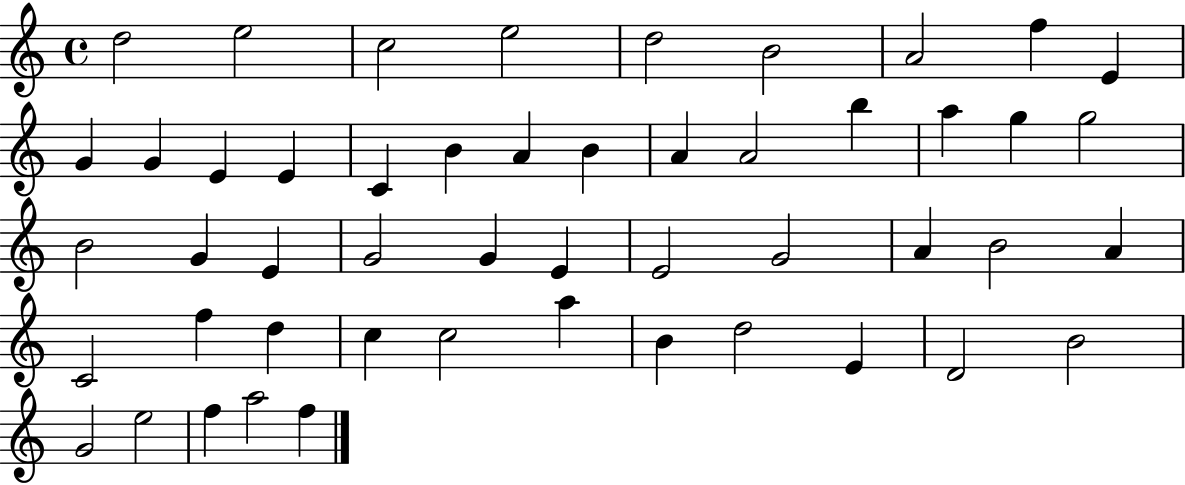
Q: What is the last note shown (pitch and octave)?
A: F5